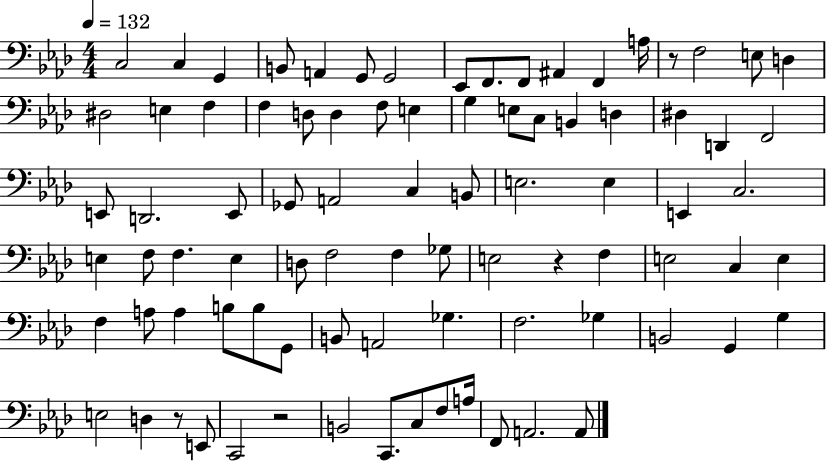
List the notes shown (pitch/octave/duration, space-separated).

C3/h C3/q G2/q B2/e A2/q G2/e G2/h Eb2/e F2/e. F2/e A#2/q F2/q A3/s R/e F3/h E3/e D3/q D#3/h E3/q F3/q F3/q D3/e D3/q F3/e E3/q G3/q E3/e C3/e B2/q D3/q D#3/q D2/q F2/h E2/e D2/h. E2/e Gb2/e A2/h C3/q B2/e E3/h. E3/q E2/q C3/h. E3/q F3/e F3/q. E3/q D3/e F3/h F3/q Gb3/e E3/h R/q F3/q E3/h C3/q E3/q F3/q A3/e A3/q B3/e B3/e G2/e B2/e A2/h Gb3/q. F3/h. Gb3/q B2/h G2/q G3/q E3/h D3/q R/e E2/e C2/h R/h B2/h C2/e. C3/e F3/e A3/s F2/e A2/h. A2/e